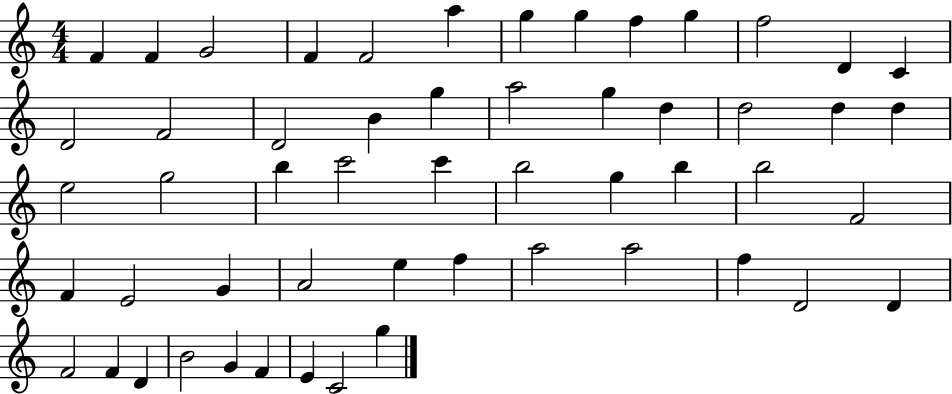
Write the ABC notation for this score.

X:1
T:
M:4/4
L:1/8
K:C
F2 F2 G4 | F2 F4 a2 | g2 g2 f2 g2 | f4 D2 C2 |
D4 F4 | D4 B2 g2 | a4 g2 d2 | d4 d2 d2 |
e4 g4 | b2 c'4 c'2 | b4 g2 b2 | b4 F4 |
F2 E4 G2 | A4 e2 f2 | a4 a4 | f2 D4 D2 |
F4 F2 D2 | B4 G2 F2 | E2 C4 g2 |]